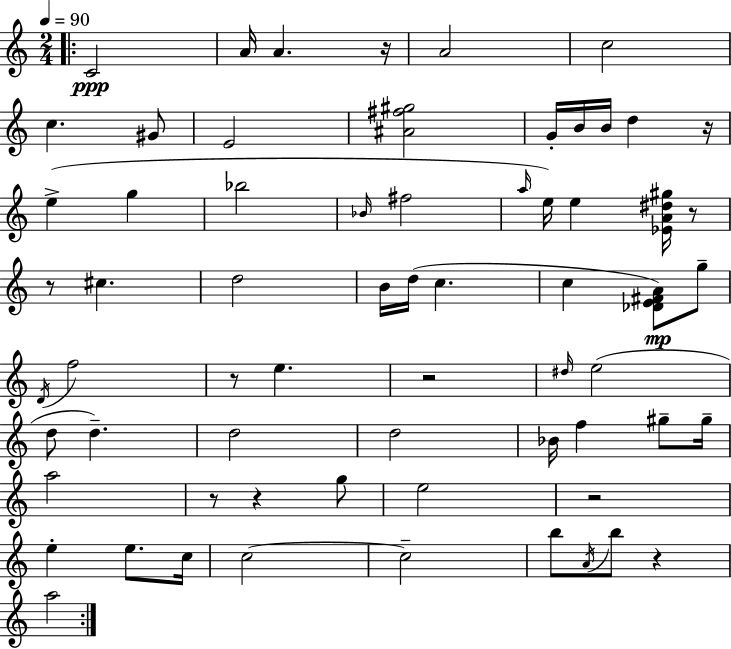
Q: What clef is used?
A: treble